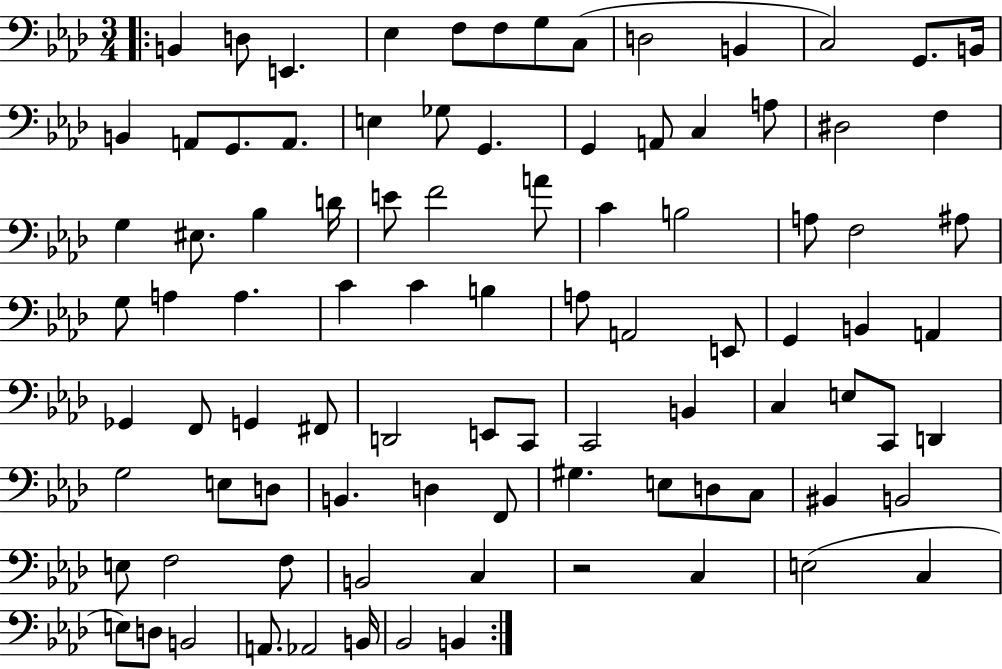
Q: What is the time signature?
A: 3/4